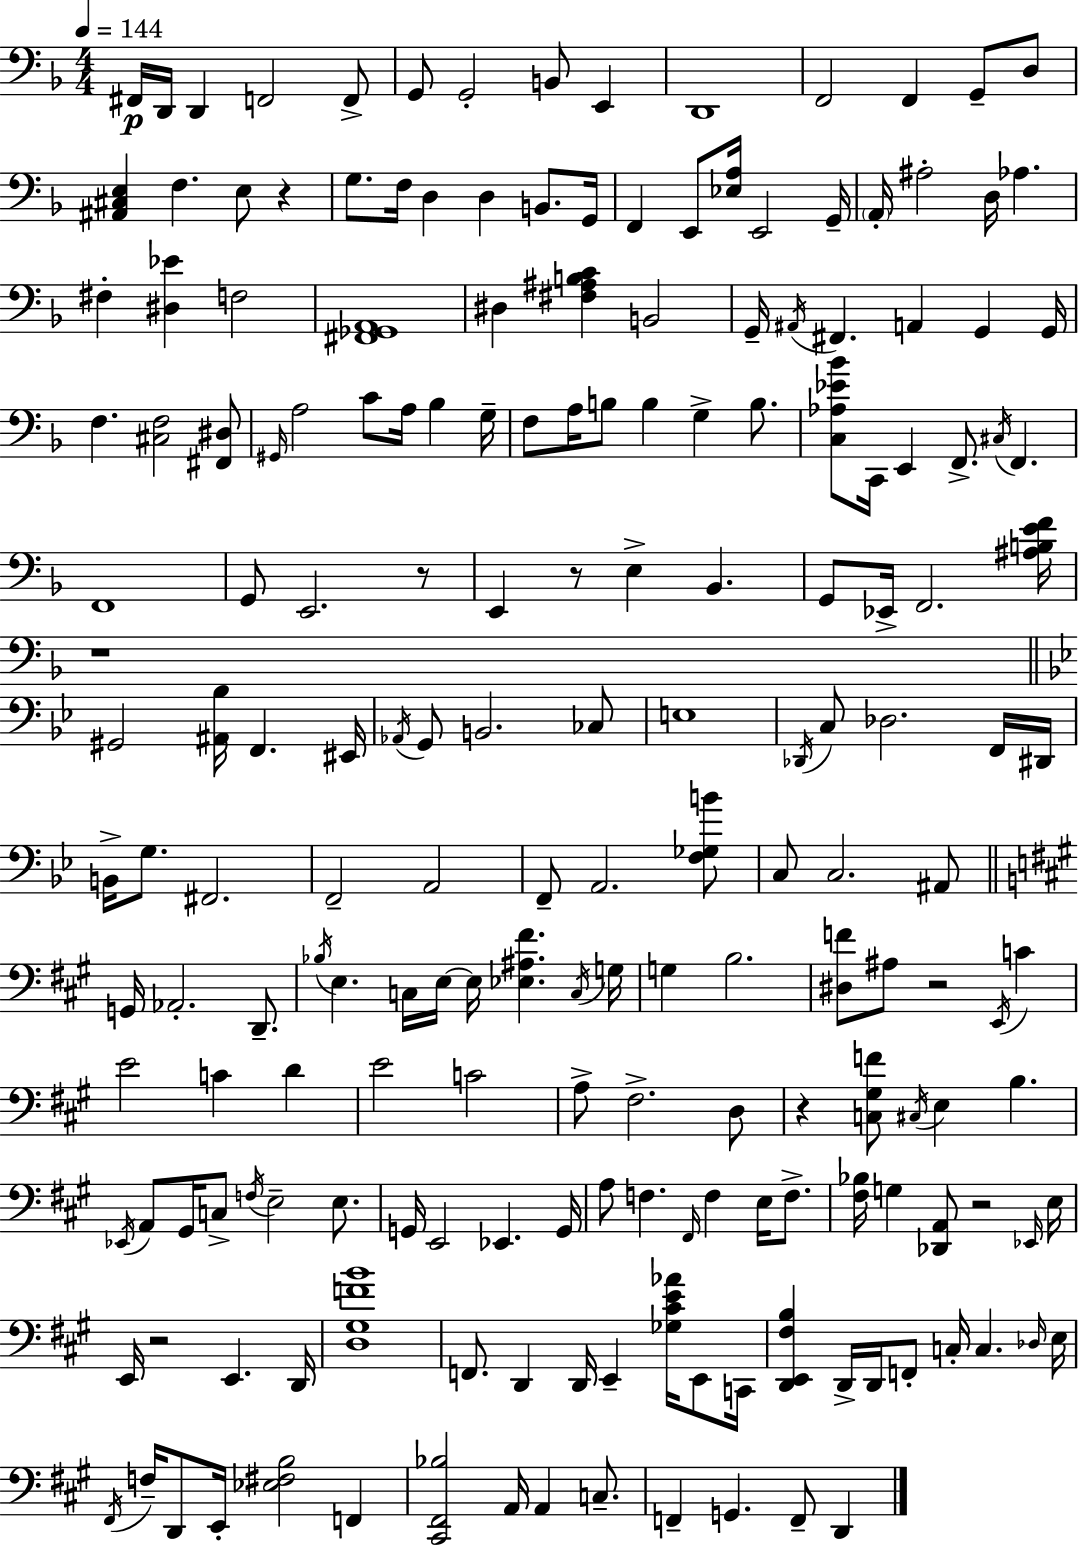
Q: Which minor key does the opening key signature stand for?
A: D minor